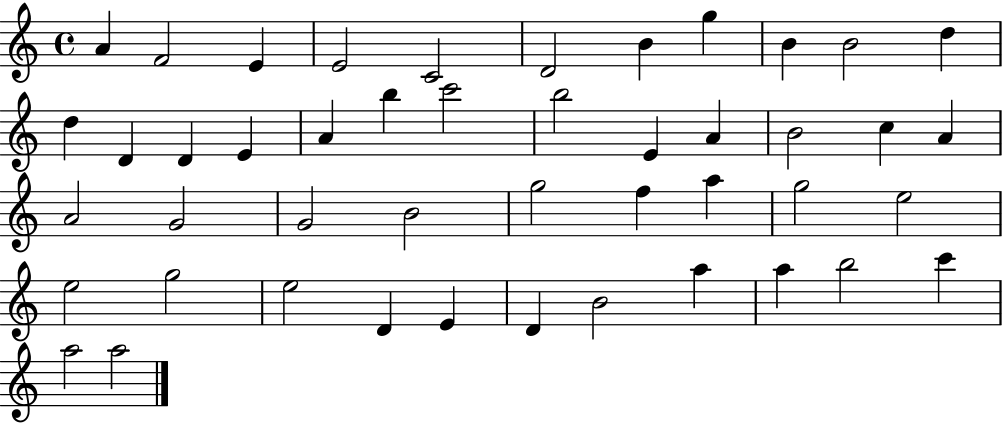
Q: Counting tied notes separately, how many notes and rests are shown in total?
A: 46